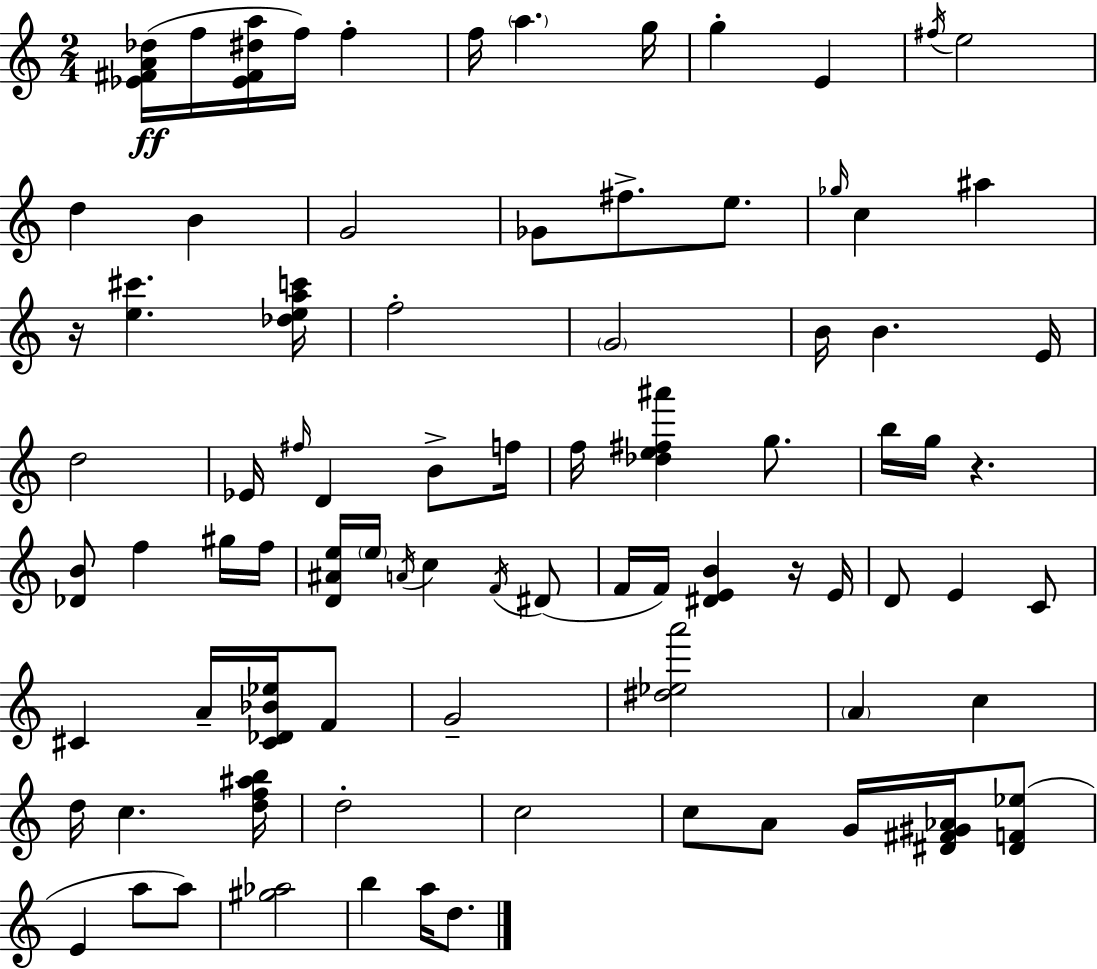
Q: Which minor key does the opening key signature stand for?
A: A minor